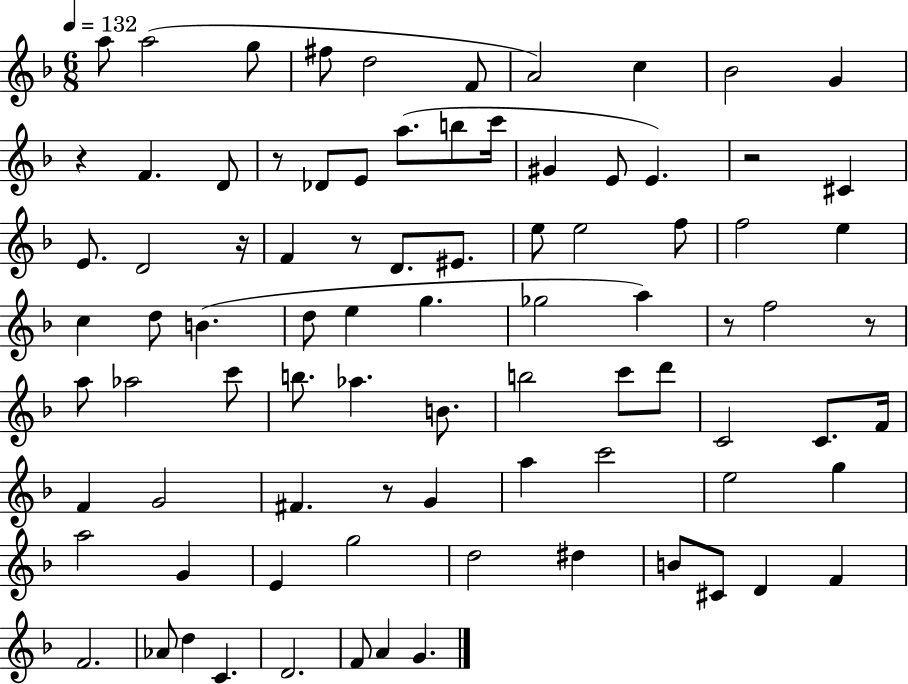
A5/e A5/h G5/e F#5/e D5/h F4/e A4/h C5/q Bb4/h G4/q R/q F4/q. D4/e R/e Db4/e E4/e A5/e. B5/e C6/s G#4/q E4/e E4/q. R/h C#4/q E4/e. D4/h R/s F4/q R/e D4/e. E#4/e. E5/e E5/h F5/e F5/h E5/q C5/q D5/e B4/q. D5/e E5/q G5/q. Gb5/h A5/q R/e F5/h R/e A5/e Ab5/h C6/e B5/e. Ab5/q. B4/e. B5/h C6/e D6/e C4/h C4/e. F4/s F4/q G4/h F#4/q. R/e G4/q A5/q C6/h E5/h G5/q A5/h G4/q E4/q G5/h D5/h D#5/q B4/e C#4/e D4/q F4/q F4/h. Ab4/e D5/q C4/q. D4/h. F4/e A4/q G4/q.